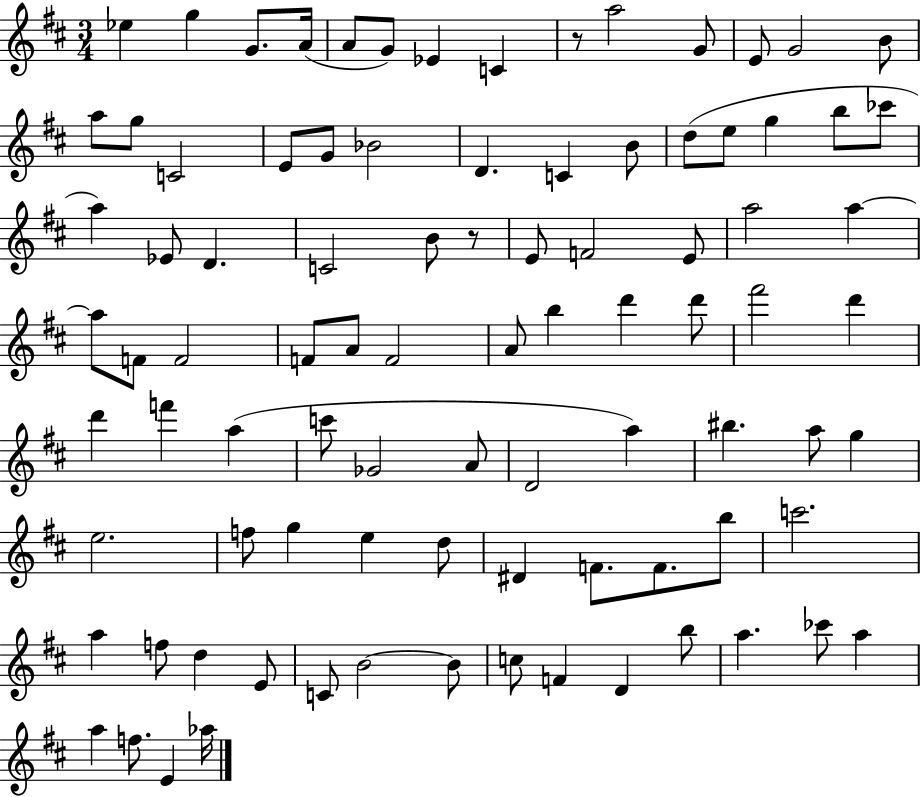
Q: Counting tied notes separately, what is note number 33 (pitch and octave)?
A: E4